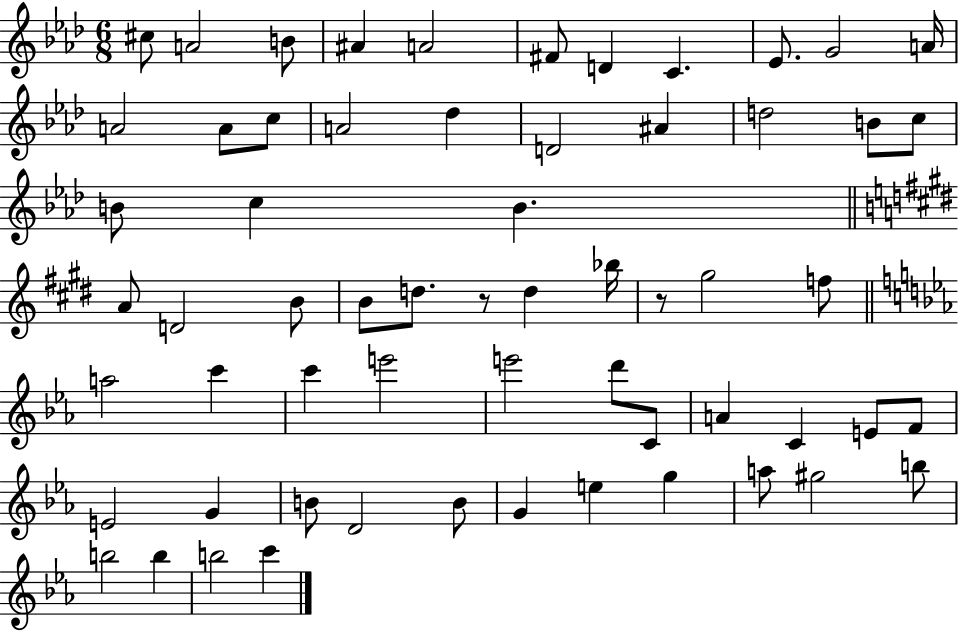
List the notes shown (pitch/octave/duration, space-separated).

C#5/e A4/h B4/e A#4/q A4/h F#4/e D4/q C4/q. Eb4/e. G4/h A4/s A4/h A4/e C5/e A4/h Db5/q D4/h A#4/q D5/h B4/e C5/e B4/e C5/q B4/q. A4/e D4/h B4/e B4/e D5/e. R/e D5/q Bb5/s R/e G#5/h F5/e A5/h C6/q C6/q E6/h E6/h D6/e C4/e A4/q C4/q E4/e F4/e E4/h G4/q B4/e D4/h B4/e G4/q E5/q G5/q A5/e G#5/h B5/e B5/h B5/q B5/h C6/q